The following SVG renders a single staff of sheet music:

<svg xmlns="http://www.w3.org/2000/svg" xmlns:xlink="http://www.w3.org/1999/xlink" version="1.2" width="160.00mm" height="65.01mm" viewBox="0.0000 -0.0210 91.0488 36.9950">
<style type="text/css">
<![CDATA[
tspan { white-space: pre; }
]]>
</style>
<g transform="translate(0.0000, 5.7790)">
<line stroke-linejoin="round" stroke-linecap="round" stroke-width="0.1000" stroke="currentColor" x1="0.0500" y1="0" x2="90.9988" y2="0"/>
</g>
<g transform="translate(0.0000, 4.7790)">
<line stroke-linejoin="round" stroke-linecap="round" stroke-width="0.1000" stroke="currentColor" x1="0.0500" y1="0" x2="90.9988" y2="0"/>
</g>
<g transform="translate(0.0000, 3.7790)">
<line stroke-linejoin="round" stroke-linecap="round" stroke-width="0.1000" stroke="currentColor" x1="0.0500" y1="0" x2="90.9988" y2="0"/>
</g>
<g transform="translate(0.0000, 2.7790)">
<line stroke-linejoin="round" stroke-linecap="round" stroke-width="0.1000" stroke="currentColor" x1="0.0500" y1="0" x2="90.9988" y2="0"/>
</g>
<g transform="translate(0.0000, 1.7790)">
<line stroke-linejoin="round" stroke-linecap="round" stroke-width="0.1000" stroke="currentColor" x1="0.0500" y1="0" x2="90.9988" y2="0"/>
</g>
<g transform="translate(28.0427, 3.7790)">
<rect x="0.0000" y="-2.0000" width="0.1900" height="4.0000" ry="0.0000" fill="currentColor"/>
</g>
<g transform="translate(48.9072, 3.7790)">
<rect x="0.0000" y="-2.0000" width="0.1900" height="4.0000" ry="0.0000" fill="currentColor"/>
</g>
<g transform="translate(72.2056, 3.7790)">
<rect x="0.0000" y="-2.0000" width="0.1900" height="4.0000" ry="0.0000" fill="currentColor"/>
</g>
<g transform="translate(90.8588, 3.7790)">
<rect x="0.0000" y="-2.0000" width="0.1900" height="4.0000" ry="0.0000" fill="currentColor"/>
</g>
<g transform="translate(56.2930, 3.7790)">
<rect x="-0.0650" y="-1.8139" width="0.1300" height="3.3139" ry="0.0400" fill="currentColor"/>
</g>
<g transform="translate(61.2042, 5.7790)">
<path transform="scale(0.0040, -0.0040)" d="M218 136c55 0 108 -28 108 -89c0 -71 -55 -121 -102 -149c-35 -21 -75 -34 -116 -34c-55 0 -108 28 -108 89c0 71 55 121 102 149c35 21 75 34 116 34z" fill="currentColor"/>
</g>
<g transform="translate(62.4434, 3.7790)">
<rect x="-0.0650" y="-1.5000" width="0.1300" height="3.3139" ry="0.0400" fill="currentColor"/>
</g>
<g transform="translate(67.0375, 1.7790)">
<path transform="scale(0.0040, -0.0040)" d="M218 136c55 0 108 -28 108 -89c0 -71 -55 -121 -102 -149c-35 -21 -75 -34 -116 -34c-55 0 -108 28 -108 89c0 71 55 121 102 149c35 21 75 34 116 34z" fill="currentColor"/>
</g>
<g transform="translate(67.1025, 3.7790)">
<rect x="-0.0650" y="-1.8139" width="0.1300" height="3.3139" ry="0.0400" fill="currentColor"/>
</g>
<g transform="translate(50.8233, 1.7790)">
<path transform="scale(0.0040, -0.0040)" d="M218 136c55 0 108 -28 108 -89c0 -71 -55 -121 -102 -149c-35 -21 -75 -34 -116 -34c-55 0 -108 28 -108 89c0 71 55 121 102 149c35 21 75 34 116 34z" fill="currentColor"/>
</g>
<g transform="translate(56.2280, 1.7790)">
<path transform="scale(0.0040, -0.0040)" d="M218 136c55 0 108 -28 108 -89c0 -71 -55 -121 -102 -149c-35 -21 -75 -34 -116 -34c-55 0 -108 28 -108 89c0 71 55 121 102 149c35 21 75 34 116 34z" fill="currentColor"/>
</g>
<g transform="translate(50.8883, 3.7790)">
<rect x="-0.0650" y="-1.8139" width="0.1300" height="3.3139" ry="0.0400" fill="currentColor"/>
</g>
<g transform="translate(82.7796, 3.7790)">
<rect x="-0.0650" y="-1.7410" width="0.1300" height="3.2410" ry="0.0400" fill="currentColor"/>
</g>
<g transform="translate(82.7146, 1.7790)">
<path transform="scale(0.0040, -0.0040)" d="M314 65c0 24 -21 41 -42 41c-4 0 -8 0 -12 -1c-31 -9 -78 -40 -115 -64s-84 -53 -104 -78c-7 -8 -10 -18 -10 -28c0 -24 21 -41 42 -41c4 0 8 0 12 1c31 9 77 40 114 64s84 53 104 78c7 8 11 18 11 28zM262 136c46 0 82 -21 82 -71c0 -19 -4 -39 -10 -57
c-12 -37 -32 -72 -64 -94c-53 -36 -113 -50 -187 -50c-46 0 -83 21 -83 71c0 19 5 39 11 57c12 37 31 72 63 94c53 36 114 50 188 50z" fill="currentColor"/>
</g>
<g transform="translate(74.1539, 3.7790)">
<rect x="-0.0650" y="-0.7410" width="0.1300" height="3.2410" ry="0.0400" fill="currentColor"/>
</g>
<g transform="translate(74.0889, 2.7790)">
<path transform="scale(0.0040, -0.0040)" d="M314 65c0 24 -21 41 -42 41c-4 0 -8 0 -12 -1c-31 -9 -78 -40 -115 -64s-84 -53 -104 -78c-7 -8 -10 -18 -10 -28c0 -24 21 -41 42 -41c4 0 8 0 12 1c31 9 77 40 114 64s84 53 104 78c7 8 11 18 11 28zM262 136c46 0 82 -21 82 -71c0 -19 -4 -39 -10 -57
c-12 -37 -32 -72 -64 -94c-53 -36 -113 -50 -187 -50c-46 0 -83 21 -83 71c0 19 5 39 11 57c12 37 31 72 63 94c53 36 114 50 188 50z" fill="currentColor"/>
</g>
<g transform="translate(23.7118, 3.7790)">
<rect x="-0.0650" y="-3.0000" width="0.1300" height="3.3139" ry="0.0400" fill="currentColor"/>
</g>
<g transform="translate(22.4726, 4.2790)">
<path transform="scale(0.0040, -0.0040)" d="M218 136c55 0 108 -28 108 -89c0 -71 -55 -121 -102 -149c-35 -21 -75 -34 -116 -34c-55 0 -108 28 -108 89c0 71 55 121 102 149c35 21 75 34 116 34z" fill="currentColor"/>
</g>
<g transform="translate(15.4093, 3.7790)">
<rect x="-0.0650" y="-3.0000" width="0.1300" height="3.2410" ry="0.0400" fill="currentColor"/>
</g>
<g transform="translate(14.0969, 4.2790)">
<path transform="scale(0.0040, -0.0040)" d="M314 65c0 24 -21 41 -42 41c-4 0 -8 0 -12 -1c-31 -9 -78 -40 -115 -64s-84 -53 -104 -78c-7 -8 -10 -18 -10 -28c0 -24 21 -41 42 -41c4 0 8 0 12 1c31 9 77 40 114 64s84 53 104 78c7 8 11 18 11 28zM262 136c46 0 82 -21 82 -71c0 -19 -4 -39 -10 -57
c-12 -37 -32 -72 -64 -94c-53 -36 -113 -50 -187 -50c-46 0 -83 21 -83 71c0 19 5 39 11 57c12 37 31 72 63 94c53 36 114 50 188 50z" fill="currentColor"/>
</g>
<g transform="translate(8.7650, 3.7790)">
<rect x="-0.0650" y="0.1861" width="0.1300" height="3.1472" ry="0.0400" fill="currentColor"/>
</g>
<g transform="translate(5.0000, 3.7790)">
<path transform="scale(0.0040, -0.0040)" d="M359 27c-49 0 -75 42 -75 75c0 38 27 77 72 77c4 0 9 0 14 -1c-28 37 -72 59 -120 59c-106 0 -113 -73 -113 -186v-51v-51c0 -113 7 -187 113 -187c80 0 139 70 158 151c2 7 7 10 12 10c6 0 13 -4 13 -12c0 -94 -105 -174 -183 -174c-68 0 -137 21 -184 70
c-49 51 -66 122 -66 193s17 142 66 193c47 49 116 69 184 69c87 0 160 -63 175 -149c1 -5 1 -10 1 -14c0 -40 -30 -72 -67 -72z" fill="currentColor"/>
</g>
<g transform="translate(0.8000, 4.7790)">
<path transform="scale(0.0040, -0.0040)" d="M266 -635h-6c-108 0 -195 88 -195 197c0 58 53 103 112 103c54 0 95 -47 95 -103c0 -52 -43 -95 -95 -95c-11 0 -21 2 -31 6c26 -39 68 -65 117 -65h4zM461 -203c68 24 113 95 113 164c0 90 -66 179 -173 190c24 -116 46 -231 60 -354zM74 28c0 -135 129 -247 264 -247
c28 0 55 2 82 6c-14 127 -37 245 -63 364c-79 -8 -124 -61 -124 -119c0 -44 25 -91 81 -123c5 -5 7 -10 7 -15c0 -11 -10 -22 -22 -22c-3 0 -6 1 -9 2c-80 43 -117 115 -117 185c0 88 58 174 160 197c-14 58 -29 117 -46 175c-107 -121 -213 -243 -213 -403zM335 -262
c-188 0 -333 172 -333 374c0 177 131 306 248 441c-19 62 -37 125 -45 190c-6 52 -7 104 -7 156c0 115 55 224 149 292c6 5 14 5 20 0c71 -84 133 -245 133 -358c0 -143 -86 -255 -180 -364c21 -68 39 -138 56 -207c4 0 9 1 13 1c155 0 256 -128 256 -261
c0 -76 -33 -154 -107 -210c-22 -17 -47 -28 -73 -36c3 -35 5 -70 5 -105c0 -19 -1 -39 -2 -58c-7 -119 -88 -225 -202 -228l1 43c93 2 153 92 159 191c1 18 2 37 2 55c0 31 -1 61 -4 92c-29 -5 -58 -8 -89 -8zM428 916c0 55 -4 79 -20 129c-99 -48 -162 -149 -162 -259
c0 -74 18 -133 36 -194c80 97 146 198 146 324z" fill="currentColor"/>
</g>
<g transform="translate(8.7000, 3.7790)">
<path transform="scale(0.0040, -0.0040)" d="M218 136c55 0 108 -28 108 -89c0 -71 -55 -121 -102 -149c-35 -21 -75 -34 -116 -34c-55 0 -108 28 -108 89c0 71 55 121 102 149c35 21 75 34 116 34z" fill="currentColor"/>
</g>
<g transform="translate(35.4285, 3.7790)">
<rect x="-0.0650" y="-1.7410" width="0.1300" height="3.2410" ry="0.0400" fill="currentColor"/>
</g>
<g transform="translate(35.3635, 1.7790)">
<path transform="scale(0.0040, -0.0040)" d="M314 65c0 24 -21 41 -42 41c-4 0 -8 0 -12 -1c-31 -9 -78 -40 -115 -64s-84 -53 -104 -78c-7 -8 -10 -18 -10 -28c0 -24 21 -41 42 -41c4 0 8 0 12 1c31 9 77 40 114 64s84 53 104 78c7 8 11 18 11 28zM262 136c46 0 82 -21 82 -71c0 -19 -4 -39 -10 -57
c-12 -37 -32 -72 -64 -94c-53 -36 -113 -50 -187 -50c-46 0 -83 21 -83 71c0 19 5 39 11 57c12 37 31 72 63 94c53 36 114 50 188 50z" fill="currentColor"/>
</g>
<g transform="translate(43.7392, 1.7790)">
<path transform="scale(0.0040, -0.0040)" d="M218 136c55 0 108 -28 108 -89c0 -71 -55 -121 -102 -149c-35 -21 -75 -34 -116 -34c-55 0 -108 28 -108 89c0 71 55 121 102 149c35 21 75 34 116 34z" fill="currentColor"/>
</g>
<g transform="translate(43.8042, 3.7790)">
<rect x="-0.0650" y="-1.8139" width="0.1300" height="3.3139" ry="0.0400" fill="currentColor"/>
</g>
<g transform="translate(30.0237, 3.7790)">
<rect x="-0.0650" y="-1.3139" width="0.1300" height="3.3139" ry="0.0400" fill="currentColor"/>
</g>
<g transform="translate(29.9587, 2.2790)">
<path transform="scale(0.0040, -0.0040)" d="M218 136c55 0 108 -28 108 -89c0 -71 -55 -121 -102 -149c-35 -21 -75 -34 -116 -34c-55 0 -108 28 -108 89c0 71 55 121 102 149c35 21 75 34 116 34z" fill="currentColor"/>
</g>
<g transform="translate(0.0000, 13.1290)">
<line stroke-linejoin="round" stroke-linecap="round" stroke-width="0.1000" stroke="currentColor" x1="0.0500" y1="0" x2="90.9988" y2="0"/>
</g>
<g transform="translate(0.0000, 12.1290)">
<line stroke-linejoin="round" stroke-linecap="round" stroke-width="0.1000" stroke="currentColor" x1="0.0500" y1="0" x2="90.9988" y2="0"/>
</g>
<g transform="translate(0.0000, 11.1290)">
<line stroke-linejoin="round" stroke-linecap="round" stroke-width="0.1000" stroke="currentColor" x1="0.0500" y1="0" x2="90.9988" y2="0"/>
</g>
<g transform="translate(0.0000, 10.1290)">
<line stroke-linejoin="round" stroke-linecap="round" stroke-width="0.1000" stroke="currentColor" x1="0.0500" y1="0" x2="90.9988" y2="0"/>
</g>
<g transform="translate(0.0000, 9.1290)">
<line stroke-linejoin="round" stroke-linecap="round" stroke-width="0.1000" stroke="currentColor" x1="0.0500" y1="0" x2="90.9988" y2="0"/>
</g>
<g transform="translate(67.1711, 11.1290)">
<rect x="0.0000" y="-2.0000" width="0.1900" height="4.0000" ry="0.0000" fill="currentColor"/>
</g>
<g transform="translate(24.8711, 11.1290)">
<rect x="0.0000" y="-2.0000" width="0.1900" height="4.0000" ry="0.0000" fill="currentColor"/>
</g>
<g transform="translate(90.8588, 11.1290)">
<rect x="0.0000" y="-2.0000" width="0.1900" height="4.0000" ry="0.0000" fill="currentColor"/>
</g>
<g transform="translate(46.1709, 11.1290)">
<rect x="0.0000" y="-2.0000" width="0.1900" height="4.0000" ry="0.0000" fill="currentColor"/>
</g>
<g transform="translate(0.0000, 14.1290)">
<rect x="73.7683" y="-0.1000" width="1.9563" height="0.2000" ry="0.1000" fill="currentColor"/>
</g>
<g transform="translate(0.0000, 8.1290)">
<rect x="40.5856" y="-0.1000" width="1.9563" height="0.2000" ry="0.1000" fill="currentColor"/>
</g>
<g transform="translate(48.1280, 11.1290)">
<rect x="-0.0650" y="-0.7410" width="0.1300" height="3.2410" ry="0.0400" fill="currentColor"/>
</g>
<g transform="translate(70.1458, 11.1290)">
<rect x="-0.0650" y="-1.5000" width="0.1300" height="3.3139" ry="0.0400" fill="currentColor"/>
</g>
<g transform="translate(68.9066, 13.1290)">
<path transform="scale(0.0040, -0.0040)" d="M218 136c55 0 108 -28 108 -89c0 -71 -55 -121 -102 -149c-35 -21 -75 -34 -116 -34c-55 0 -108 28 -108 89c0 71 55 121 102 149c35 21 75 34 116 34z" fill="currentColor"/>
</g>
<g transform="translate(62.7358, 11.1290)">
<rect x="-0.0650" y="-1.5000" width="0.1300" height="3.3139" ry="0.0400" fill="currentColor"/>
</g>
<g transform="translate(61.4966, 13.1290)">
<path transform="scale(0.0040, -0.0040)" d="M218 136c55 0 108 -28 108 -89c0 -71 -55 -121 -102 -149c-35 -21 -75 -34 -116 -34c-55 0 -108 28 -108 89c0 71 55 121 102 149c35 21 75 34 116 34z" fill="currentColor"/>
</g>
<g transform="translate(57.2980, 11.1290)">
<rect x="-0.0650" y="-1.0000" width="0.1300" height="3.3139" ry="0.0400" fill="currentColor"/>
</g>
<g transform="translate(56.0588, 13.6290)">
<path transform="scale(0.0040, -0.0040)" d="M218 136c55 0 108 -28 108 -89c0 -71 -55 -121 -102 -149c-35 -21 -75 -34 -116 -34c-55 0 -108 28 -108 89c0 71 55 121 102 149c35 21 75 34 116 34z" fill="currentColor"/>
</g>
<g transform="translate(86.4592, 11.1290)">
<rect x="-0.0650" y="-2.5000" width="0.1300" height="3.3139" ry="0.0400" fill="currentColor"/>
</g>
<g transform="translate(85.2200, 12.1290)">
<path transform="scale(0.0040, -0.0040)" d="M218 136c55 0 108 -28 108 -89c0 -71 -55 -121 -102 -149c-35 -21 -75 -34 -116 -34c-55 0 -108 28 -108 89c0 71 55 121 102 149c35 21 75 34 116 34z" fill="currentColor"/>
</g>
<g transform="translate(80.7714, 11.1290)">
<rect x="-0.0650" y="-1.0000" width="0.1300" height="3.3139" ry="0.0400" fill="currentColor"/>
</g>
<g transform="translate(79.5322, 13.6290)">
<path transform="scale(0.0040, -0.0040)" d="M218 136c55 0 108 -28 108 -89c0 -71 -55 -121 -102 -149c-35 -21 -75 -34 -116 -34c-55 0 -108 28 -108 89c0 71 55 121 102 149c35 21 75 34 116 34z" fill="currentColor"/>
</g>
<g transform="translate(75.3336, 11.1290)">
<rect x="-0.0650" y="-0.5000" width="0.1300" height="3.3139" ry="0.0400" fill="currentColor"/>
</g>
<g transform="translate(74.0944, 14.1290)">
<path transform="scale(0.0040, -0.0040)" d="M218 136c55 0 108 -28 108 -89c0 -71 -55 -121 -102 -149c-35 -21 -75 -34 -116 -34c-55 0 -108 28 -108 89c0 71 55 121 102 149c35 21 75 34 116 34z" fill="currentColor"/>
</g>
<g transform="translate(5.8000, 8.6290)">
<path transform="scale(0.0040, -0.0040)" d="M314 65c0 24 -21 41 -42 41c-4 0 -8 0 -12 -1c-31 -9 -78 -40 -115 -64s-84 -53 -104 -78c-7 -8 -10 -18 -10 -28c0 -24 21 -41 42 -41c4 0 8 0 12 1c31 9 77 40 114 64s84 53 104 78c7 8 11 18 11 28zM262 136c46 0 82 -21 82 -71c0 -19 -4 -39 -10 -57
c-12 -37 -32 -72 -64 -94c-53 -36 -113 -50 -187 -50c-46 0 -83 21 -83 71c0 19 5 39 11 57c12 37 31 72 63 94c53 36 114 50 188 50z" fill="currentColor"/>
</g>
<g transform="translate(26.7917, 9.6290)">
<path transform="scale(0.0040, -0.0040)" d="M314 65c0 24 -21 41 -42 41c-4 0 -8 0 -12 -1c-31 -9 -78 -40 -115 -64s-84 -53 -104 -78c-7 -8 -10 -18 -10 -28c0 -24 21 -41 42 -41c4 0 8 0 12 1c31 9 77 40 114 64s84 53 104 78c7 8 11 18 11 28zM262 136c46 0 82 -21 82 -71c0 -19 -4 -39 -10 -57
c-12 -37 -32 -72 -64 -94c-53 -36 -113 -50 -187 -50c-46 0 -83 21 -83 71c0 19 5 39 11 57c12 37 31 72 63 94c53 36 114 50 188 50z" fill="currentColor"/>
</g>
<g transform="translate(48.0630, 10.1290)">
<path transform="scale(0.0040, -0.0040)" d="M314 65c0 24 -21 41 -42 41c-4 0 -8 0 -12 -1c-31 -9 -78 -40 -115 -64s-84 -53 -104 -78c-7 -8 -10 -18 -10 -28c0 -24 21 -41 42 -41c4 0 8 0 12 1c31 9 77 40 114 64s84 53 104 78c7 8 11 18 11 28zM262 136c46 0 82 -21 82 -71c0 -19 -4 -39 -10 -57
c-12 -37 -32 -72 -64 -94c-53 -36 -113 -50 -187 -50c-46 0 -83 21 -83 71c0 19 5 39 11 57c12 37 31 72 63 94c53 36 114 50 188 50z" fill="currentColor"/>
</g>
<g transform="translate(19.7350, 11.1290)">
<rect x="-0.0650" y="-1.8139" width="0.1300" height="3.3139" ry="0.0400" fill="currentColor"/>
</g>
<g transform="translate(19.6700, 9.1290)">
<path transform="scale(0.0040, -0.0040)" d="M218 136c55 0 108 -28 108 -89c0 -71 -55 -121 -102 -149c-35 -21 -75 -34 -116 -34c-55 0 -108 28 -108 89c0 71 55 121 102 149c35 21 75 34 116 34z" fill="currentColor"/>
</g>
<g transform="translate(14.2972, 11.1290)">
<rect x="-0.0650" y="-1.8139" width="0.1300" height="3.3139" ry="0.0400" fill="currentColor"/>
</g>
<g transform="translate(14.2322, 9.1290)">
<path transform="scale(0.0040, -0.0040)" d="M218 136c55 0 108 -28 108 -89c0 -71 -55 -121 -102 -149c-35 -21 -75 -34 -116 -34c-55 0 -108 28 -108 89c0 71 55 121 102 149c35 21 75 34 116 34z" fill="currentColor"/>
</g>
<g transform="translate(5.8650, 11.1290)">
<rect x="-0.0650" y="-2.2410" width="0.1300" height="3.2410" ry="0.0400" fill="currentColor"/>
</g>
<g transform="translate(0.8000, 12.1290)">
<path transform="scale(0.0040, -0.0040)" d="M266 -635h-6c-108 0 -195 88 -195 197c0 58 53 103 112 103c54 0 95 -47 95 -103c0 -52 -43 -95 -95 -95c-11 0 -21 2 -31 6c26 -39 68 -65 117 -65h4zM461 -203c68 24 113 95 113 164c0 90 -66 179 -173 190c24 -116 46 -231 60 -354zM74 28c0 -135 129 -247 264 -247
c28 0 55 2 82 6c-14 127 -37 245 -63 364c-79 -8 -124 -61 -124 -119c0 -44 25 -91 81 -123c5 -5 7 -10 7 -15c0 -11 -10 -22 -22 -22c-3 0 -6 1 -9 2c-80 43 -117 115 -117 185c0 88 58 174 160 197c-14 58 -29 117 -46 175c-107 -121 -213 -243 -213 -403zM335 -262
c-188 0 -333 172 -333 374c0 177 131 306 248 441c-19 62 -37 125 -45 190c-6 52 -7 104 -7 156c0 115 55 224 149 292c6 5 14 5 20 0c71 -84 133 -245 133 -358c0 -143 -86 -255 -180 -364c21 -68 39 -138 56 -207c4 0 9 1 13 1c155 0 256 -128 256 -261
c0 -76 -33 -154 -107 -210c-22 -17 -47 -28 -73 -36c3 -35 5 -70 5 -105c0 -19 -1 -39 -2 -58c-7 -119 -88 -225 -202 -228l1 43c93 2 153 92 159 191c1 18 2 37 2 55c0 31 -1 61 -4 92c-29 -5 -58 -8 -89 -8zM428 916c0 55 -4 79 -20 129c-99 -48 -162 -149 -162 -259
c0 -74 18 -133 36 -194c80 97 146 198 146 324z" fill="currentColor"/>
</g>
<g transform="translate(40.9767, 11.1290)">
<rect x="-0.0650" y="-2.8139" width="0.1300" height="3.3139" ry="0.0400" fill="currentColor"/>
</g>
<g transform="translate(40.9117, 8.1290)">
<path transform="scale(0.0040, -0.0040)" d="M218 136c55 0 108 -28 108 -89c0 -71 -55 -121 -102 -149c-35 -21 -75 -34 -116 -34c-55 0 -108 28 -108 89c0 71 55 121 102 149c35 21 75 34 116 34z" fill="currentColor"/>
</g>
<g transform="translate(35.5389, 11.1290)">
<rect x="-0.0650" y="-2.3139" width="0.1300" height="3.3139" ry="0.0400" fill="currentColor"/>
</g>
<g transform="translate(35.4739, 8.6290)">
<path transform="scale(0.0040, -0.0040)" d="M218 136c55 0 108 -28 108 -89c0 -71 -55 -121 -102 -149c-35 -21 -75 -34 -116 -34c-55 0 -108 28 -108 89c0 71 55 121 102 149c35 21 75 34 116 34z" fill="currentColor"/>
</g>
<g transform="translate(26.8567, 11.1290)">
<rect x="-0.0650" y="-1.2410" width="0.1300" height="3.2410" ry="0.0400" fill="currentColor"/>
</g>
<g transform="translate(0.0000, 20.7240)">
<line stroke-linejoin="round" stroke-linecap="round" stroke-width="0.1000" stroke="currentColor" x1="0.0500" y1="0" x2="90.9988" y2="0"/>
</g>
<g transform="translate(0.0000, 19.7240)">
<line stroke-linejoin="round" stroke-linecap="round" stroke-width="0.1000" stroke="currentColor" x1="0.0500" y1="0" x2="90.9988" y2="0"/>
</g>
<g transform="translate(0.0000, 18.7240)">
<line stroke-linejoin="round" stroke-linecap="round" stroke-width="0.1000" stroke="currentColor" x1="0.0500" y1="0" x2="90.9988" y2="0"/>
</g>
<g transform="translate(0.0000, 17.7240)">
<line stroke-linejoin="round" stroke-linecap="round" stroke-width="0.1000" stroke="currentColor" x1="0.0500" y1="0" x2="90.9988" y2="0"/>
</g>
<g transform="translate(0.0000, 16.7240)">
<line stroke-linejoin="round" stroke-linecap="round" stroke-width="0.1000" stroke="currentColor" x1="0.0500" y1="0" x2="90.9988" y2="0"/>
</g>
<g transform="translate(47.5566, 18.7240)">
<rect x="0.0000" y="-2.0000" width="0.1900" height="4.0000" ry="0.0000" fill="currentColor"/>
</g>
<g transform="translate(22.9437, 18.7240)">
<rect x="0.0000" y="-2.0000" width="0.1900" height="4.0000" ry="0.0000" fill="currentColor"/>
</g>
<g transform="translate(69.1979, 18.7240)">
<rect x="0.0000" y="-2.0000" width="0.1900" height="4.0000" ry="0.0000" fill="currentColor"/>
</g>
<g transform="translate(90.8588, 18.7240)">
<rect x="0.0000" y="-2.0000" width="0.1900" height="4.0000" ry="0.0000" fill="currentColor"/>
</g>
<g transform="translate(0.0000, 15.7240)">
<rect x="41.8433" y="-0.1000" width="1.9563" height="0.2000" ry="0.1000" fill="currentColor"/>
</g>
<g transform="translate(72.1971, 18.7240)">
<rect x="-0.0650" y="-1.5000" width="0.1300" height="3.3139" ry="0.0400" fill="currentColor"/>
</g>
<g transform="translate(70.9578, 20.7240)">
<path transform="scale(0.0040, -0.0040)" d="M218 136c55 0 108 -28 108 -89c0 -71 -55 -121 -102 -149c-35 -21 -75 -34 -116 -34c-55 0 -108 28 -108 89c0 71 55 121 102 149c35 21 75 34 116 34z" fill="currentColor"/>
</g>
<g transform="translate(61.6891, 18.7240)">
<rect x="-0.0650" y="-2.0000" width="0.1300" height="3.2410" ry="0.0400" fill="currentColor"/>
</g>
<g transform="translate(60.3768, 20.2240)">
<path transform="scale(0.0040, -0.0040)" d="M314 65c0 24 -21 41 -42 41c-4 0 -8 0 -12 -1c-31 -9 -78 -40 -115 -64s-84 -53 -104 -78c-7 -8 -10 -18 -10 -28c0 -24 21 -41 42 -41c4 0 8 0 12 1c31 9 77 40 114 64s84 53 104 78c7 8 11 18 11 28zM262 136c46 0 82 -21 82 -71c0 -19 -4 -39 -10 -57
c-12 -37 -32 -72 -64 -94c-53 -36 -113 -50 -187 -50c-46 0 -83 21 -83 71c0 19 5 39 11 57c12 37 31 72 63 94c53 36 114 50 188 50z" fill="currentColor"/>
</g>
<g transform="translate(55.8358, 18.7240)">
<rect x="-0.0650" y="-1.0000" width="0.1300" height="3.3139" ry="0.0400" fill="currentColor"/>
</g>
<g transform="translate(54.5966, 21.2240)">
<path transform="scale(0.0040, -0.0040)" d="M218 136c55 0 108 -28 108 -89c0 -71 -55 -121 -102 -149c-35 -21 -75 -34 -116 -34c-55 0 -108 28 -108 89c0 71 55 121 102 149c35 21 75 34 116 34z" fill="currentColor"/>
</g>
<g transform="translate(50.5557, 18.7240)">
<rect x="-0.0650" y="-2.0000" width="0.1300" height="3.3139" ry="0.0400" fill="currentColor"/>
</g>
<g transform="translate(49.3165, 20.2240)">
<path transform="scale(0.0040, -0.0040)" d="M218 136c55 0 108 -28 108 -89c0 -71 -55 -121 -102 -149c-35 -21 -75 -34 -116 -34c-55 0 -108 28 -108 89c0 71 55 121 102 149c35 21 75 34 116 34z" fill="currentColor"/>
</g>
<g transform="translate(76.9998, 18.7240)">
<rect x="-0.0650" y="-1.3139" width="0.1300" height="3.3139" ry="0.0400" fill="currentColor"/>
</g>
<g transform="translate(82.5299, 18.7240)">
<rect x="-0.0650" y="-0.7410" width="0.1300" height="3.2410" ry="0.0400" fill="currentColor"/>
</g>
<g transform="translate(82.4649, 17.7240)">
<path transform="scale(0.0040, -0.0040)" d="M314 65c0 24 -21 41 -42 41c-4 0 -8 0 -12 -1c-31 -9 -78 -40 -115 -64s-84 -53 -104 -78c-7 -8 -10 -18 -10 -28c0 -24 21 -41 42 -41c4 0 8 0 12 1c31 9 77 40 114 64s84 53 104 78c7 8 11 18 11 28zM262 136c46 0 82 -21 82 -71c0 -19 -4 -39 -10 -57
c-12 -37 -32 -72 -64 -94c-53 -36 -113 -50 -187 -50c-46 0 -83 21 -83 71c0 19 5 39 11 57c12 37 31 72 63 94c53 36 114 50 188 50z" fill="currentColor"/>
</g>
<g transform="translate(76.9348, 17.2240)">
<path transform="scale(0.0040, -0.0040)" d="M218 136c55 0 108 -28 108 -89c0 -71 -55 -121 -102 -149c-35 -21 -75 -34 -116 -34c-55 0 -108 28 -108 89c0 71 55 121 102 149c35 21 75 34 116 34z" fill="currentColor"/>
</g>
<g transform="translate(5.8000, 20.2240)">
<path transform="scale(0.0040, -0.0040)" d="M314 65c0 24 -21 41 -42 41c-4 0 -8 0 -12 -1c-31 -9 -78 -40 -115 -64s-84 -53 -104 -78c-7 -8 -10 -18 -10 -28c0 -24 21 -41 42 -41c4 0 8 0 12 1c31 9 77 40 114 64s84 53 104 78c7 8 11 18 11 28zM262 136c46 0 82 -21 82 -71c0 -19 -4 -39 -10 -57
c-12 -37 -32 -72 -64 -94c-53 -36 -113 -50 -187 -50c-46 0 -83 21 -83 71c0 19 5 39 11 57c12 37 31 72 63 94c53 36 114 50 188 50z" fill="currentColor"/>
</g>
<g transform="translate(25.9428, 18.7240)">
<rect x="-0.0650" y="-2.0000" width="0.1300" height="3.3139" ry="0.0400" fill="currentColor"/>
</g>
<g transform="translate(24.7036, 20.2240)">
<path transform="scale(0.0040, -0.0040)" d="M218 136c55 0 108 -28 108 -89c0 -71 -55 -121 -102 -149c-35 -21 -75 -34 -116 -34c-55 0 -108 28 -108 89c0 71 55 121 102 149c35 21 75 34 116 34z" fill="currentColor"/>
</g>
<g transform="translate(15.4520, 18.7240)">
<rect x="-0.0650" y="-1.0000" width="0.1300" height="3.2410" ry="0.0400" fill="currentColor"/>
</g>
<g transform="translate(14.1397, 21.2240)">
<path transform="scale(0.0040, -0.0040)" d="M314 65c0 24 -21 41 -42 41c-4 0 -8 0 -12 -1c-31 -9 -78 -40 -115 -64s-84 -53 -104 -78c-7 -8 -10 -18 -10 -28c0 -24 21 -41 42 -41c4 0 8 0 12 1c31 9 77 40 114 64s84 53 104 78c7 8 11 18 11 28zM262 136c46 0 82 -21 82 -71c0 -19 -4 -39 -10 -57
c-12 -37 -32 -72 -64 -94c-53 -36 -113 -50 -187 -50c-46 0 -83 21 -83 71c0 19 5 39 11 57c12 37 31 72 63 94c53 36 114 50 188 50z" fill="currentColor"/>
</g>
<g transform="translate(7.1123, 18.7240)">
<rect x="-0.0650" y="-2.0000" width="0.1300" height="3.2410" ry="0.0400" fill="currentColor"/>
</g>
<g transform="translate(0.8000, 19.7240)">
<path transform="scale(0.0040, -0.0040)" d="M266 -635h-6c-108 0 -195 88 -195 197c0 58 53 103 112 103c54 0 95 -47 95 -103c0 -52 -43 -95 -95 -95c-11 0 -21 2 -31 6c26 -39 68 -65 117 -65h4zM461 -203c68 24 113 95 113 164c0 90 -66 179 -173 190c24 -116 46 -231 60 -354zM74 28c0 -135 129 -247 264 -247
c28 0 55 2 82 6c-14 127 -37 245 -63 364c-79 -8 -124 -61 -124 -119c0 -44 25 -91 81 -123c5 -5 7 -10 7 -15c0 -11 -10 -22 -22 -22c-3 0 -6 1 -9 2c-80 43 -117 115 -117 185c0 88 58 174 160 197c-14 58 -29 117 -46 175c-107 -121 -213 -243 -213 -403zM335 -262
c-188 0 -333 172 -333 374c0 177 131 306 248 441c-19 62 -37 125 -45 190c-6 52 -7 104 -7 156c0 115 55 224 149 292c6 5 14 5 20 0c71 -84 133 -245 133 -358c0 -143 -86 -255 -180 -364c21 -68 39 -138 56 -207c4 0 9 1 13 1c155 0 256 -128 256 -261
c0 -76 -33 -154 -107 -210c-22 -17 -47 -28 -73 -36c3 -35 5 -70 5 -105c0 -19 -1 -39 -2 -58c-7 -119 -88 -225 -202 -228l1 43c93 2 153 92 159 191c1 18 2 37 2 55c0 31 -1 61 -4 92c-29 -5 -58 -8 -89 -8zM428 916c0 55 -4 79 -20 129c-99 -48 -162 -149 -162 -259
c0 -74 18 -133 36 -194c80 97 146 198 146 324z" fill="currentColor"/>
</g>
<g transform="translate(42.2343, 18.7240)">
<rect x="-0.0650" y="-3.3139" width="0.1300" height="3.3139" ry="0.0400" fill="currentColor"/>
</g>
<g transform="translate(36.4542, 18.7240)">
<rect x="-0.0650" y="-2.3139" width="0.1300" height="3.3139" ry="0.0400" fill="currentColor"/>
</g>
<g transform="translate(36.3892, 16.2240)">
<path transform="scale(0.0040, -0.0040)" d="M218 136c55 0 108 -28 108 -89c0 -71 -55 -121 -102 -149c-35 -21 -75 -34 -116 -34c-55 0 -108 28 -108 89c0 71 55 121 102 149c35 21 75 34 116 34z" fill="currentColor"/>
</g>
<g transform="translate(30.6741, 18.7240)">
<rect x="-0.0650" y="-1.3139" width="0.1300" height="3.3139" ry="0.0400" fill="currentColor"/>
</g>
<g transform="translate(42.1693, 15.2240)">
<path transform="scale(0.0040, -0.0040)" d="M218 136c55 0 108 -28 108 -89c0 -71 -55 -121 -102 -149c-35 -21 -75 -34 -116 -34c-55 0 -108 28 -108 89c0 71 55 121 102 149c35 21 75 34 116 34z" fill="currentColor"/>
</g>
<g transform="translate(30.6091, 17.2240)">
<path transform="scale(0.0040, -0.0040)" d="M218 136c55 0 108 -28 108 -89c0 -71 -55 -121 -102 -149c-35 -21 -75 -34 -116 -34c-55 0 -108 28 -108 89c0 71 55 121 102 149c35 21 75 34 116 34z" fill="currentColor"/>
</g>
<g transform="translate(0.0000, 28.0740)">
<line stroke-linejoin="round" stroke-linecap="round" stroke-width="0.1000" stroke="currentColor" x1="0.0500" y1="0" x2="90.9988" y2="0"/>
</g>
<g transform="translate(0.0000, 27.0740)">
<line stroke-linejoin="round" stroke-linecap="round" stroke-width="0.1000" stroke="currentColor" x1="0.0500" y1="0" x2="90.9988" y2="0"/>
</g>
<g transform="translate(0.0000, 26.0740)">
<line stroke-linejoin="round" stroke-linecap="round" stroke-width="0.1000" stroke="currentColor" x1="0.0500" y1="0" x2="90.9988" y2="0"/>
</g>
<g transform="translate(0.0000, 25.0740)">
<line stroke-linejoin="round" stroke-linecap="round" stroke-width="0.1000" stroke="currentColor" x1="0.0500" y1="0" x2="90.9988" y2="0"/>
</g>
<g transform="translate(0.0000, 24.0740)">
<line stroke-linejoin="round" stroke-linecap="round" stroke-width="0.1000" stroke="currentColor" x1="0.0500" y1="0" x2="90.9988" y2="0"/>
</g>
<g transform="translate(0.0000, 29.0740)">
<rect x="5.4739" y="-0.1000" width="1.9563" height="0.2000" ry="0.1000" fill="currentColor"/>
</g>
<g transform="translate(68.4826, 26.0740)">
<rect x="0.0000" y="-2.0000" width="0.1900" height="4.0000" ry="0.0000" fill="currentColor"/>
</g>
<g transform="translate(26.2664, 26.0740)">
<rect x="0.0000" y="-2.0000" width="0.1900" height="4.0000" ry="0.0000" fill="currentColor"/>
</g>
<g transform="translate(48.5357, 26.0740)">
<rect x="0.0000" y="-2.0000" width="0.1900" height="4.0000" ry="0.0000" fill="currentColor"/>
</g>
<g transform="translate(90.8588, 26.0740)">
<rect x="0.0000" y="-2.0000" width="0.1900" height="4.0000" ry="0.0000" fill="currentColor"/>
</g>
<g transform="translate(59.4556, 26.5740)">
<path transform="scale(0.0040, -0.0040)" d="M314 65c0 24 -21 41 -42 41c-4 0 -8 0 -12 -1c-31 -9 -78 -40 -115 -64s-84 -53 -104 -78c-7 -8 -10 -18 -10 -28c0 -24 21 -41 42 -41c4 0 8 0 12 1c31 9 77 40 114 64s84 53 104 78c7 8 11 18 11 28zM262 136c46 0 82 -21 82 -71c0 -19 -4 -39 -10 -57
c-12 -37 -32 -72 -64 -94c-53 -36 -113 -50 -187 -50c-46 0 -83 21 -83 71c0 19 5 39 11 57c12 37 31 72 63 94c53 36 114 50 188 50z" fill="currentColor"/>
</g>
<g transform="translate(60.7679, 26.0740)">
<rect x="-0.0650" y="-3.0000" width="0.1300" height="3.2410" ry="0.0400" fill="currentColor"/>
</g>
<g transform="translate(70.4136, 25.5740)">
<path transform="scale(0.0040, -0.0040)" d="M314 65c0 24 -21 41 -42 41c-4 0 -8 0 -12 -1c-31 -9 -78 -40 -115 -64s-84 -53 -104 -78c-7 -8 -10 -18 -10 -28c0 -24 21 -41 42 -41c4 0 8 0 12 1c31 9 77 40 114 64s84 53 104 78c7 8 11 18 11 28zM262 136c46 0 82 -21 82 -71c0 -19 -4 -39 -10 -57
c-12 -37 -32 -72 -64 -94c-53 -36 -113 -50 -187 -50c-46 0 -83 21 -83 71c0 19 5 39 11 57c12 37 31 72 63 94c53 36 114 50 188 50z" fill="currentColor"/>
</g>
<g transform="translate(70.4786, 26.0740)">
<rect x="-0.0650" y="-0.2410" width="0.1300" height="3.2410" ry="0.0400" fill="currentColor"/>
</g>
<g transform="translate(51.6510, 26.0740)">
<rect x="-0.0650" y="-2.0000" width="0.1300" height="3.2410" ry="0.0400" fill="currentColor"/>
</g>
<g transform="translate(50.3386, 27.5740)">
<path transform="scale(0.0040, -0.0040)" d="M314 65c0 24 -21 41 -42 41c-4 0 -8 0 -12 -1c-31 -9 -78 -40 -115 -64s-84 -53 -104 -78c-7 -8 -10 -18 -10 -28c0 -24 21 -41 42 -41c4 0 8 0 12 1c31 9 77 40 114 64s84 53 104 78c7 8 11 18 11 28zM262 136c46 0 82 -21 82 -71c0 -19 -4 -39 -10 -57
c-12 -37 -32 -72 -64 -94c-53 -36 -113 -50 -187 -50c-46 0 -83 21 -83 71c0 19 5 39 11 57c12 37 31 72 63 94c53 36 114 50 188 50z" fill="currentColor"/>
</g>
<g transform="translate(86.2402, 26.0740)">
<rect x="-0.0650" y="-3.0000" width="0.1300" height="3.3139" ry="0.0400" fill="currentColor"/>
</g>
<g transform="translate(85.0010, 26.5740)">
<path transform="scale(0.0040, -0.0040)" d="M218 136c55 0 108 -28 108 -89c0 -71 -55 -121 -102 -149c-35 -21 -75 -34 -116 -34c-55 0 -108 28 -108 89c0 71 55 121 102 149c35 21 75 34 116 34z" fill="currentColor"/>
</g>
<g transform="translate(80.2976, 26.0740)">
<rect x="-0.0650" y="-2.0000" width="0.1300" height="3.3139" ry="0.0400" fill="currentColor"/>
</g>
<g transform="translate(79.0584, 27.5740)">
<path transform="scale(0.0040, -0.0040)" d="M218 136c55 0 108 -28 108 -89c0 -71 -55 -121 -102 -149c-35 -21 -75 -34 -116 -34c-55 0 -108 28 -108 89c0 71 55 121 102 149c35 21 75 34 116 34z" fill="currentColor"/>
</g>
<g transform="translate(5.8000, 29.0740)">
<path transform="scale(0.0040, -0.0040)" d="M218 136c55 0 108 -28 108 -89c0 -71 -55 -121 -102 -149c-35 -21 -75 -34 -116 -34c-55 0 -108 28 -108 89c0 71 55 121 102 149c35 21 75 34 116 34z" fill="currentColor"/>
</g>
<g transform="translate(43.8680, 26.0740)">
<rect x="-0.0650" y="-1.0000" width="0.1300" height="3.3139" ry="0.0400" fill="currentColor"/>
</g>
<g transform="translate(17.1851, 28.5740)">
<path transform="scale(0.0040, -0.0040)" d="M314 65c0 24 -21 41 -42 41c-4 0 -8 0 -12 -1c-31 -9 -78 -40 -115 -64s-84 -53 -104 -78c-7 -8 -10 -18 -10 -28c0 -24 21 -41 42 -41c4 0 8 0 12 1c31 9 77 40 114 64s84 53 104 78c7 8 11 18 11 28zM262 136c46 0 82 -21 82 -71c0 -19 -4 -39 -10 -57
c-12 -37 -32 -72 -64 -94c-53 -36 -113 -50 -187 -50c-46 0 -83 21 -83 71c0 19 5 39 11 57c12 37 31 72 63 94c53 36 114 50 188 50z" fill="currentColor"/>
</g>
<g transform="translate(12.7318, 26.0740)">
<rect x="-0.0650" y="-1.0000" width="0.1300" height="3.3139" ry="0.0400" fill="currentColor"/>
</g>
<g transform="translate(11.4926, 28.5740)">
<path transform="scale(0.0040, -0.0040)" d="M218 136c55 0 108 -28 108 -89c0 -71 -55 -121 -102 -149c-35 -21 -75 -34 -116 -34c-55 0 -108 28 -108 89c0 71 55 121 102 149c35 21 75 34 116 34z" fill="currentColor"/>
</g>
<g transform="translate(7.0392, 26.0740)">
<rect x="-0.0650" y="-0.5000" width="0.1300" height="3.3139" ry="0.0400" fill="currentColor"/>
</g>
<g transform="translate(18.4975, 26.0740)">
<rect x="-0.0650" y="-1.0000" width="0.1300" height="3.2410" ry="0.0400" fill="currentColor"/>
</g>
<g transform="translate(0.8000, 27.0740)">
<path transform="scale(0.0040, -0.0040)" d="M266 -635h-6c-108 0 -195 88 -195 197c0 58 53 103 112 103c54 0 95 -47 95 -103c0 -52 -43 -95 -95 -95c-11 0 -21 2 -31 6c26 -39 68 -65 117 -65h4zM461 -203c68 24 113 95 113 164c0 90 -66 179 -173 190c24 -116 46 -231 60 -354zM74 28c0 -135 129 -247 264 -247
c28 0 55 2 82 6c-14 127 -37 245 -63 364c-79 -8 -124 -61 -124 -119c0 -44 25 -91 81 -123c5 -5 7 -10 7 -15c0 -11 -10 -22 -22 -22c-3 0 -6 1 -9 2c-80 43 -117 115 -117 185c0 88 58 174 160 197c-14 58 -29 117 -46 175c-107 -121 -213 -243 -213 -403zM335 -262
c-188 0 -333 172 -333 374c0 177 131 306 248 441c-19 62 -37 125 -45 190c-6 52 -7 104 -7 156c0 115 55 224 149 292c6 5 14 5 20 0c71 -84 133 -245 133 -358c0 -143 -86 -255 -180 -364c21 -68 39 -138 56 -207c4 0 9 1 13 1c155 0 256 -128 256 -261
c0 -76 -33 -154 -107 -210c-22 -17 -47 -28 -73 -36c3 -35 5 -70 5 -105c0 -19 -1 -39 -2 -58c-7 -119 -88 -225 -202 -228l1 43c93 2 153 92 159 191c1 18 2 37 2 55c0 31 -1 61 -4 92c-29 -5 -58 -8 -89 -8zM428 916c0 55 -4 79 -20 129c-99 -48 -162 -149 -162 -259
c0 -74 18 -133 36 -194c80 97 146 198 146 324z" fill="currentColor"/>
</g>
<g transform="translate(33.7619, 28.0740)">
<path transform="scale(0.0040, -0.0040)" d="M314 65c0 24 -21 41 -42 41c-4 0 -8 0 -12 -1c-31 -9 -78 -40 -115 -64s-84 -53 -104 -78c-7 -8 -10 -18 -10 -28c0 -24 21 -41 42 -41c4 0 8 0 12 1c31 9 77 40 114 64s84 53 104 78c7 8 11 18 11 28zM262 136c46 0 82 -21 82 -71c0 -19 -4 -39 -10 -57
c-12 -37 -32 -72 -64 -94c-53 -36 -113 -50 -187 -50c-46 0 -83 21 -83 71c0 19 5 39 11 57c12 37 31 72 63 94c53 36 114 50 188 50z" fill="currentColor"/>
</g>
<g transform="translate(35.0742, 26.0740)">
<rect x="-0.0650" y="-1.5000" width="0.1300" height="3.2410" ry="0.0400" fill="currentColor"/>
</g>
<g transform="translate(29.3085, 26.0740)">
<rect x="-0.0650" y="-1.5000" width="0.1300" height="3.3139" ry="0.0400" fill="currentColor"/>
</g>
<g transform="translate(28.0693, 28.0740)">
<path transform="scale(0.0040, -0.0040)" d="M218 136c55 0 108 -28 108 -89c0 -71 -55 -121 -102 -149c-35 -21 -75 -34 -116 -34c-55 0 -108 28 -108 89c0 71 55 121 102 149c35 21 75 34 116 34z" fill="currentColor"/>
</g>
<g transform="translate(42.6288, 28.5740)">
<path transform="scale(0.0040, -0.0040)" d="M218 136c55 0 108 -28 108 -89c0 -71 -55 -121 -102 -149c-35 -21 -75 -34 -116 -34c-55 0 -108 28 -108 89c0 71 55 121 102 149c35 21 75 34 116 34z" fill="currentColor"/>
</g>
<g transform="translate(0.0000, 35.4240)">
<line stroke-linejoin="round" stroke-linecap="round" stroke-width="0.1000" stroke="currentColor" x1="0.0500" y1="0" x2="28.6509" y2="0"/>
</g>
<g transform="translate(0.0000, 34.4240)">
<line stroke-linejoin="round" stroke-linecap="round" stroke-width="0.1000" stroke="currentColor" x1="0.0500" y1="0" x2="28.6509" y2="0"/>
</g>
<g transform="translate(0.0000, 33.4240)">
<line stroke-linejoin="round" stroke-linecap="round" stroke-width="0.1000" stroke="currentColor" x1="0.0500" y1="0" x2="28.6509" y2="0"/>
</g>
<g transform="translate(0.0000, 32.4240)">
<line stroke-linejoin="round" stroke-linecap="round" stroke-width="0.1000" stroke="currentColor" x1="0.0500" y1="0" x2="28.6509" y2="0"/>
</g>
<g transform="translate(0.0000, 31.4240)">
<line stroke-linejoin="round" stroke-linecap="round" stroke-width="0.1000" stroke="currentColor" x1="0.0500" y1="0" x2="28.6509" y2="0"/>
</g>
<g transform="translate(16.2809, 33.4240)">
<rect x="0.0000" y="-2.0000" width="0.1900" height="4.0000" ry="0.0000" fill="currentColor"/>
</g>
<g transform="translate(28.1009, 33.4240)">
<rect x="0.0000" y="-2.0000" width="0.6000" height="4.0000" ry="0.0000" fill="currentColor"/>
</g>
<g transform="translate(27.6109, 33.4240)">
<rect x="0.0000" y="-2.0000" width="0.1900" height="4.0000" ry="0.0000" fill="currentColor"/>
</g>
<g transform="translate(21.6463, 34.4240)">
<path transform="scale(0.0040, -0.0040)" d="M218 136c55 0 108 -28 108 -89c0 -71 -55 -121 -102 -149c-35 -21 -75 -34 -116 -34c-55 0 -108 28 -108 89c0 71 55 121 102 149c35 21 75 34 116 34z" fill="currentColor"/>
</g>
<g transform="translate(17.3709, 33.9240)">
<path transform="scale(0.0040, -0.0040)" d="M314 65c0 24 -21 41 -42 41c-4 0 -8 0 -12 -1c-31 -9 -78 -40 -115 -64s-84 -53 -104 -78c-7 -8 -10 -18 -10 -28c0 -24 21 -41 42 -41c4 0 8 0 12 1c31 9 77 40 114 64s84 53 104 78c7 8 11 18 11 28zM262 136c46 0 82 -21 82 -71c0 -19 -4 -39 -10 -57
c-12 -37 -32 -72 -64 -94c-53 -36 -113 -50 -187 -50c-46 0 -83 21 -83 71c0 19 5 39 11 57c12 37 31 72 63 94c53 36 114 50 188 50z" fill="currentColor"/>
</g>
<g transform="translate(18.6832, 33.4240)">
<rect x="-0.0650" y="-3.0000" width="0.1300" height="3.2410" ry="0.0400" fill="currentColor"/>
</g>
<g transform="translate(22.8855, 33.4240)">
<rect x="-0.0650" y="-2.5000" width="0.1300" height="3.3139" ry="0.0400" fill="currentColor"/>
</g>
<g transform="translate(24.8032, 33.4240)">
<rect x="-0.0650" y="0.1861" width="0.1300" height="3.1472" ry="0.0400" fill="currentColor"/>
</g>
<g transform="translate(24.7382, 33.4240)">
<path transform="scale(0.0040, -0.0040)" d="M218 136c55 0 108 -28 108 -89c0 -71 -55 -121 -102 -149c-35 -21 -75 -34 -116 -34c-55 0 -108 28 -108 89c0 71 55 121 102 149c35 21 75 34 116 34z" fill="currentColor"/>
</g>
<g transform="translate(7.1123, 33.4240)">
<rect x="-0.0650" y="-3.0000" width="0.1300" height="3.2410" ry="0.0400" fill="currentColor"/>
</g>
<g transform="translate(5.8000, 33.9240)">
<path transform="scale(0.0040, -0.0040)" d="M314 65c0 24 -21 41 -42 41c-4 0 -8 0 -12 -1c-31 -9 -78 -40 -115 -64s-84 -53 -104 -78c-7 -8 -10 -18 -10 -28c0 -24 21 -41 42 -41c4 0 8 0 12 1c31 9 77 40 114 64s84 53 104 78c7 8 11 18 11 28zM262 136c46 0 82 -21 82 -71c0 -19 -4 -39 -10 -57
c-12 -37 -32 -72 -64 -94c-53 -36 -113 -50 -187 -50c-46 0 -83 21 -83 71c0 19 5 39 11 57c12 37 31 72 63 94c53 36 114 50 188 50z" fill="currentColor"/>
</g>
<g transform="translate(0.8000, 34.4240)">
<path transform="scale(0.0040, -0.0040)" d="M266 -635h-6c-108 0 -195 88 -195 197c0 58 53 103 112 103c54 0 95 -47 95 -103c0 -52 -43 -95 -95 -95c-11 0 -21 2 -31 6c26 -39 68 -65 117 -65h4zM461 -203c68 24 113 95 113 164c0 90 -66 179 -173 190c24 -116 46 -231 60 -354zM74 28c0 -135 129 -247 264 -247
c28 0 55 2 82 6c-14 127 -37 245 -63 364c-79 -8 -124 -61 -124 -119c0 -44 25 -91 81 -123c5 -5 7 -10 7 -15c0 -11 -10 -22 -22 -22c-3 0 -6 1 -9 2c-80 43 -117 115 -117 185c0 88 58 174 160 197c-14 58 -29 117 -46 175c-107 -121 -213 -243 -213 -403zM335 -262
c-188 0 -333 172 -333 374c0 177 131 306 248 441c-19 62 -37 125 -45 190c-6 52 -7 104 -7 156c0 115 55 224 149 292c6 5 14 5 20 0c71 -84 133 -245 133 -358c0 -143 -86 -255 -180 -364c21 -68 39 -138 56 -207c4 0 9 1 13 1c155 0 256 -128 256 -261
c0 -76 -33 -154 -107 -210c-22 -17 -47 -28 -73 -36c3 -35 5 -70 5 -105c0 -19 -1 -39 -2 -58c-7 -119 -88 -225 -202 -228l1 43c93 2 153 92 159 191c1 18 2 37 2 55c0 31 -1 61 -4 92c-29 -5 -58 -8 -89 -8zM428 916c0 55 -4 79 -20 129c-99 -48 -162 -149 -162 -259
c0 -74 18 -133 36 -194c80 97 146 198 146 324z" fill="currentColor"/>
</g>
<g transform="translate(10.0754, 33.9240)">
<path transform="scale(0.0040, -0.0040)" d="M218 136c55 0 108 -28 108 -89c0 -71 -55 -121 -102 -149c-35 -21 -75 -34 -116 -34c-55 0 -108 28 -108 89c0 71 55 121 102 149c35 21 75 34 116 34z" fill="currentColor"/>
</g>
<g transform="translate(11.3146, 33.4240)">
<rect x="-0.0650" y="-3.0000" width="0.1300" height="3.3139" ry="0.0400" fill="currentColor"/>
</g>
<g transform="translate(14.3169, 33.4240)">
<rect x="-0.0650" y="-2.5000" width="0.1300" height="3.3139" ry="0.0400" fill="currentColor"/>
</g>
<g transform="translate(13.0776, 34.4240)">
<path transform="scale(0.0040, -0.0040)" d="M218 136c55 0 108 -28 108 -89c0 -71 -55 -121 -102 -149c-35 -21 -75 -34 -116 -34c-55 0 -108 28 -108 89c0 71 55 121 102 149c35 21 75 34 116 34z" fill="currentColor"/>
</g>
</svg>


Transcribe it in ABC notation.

X:1
T:
M:C
L:1/8
K:C
B2 A4 A2 | e2 f4 f2 | f2 f2 E2 f2 | d4 f4 |
g4 f2 f2 | e4 g2 a2 | d4 D2 E2 | E2 C2 D2 G2 |
F4 D4 | F2 e2 g2 b2 | F2 D2 F4 | E2 e2 d4 |
C2 D2 D4 | E2 E4 D2 | F4 A4 | c4 F2 A2 |
A4 A2 G2 | A4 G2 B2 |]